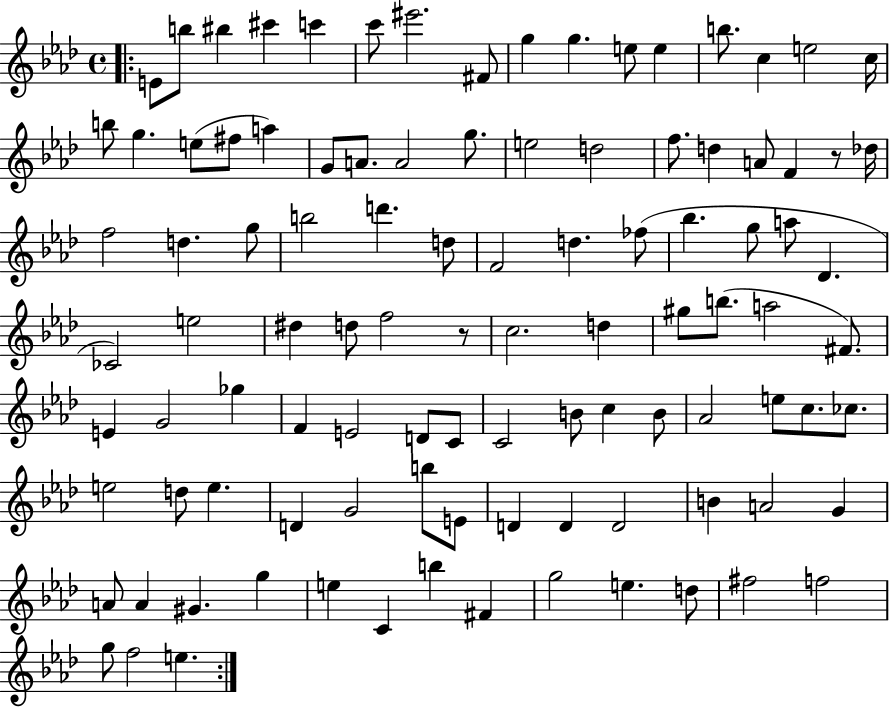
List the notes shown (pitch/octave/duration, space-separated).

E4/e B5/e B#5/q C#6/q C6/q C6/e E#6/h. F#4/e G5/q G5/q. E5/e E5/q B5/e. C5/q E5/h C5/s B5/e G5/q. E5/e F#5/e A5/q G4/e A4/e. A4/h G5/e. E5/h D5/h F5/e. D5/q A4/e F4/q R/e Db5/s F5/h D5/q. G5/e B5/h D6/q. D5/e F4/h D5/q. Fb5/e Bb5/q. G5/e A5/e Db4/q. Cb4/h E5/h D#5/q D5/e F5/h R/e C5/h. D5/q G#5/e B5/e. A5/h F#4/e. E4/q G4/h Gb5/q F4/q E4/h D4/e C4/e C4/h B4/e C5/q B4/e Ab4/h E5/e C5/e. Cb5/e. E5/h D5/e E5/q. D4/q G4/h B5/e E4/e D4/q D4/q D4/h B4/q A4/h G4/q A4/e A4/q G#4/q. G5/q E5/q C4/q B5/q F#4/q G5/h E5/q. D5/e F#5/h F5/h G5/e F5/h E5/q.